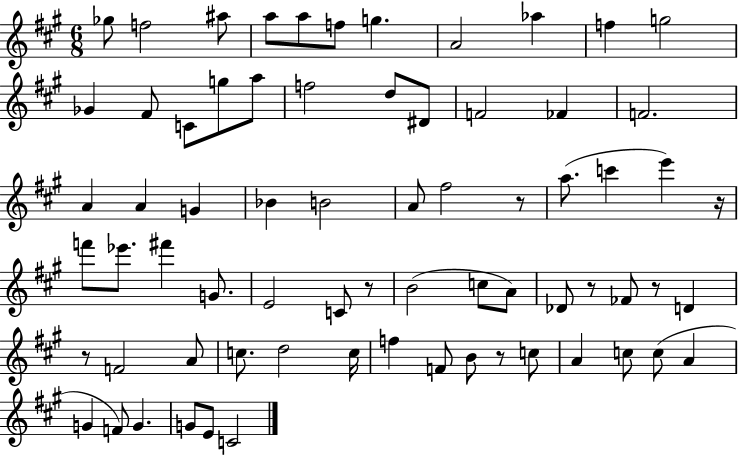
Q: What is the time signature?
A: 6/8